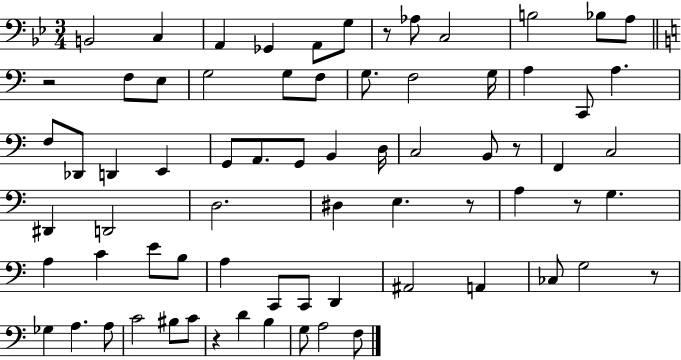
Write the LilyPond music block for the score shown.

{
  \clef bass
  \numericTimeSignature
  \time 3/4
  \key bes \major
  b,2 c4 | a,4 ges,4 a,8 g8 | r8 aes8 c2 | b2 bes8 a8 | \break \bar "||" \break \key c \major r2 f8 e8 | g2 g8 f8 | g8. f2 g16 | a4 c,8 a4. | \break f8 des,8 d,4 e,4 | g,8 a,8. g,8 b,4 d16 | c2 b,8 r8 | f,4 c2 | \break dis,4 d,2 | d2. | dis4 e4. r8 | a4 r8 g4. | \break a4 c'4 e'8 b8 | a4 c,8 c,8 d,4 | ais,2 a,4 | ces8 g2 r8 | \break ges4 a4. a8 | c'2 bis8 c'8 | r4 d'4 b4 | g8 a2 f8 | \break \bar "|."
}